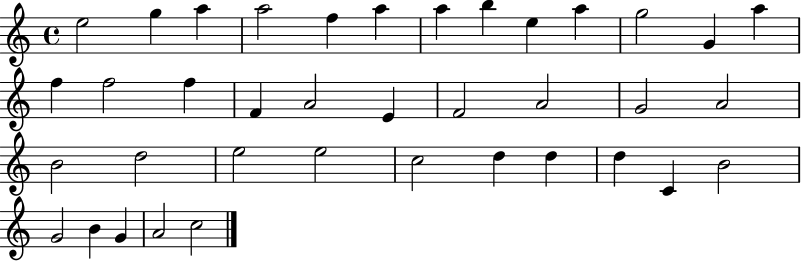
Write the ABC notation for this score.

X:1
T:
M:C
L:1/8
K:C
e4 g2 a2 | a4 f2 a2 | a2 b2 e2 a2 | g4 G2 a2 |
f2 f4 f2 | F2 A4 E2 | F4 A4 | G4 A4 |
B4 d4 | e4 e4 | c4 d2 d2 | d2 C2 B4 |
G4 B2 G2 | A4 c4 |]